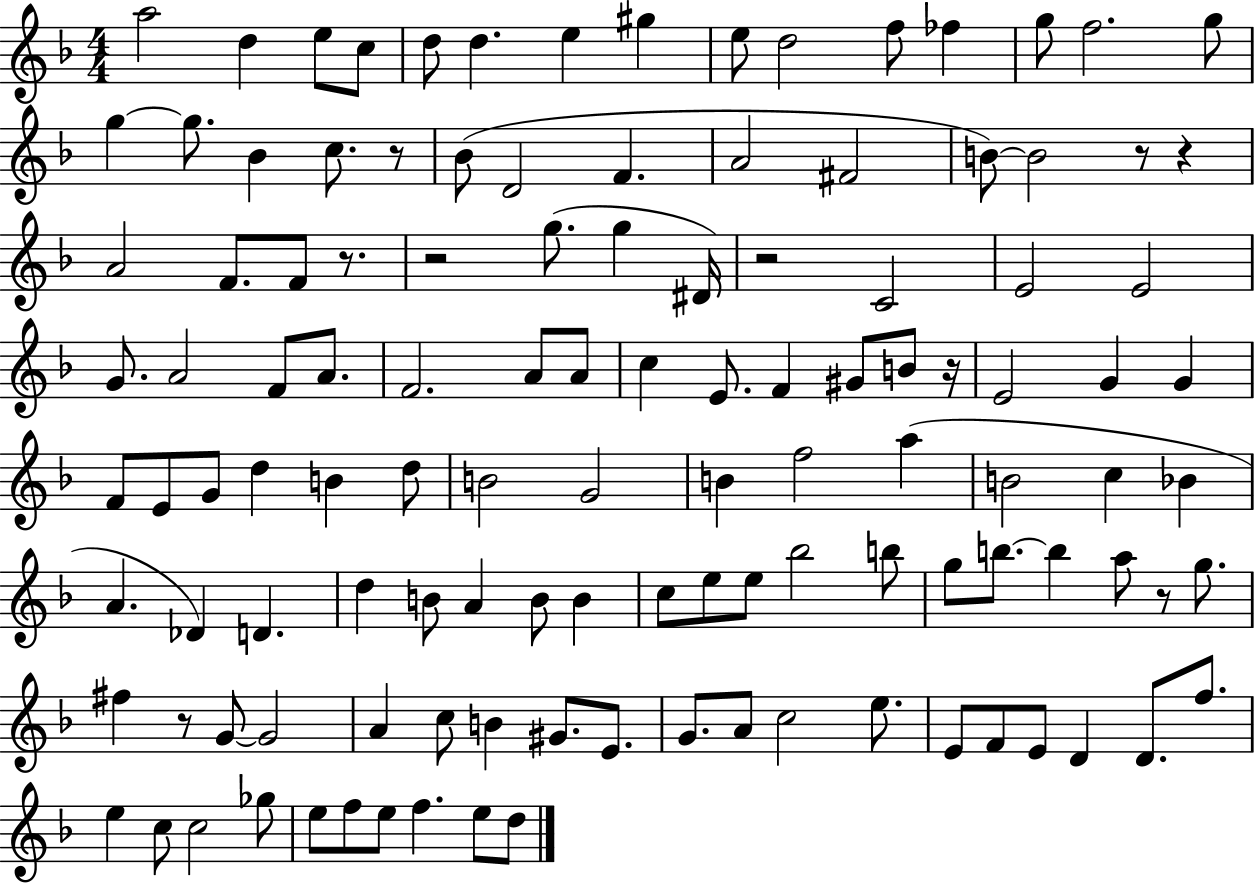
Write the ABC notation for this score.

X:1
T:
M:4/4
L:1/8
K:F
a4 d2 e c | d d3 e2 ^g2 | e d4 f _f2 | g f6 g |
g2- g3/2 B2 c3/2 z | (B D4 F3 | A4 ^F4 | =B-) =B4 z z2 |
A4 F3/2 F z3/2 | z4 (g3/2 g2 ^D/2) | z4 C4 | E4 E4 |
G3/2 A4 F A3/2 | F6 A A | c2 E3/2 F2 ^G =B z/2 | E4 G2 G2 |
F E G d2 =B2 d | =B4 G4 | =B2 f4 (a2 | =B4 c2 _B2 |
A3 _D2) =D3 | d2 =B A2 =B =B2 | c e e b4 =b | g =b3/2- =b2 a z g3/2 |
^f2 z G- G4 | A2 c =B2 ^G3/2 E3/2 | G3/2 A c4 e3/2 | E F E D2 D3/2 f3/2 |
e2 c c4 _g | e f e f3 e d |]